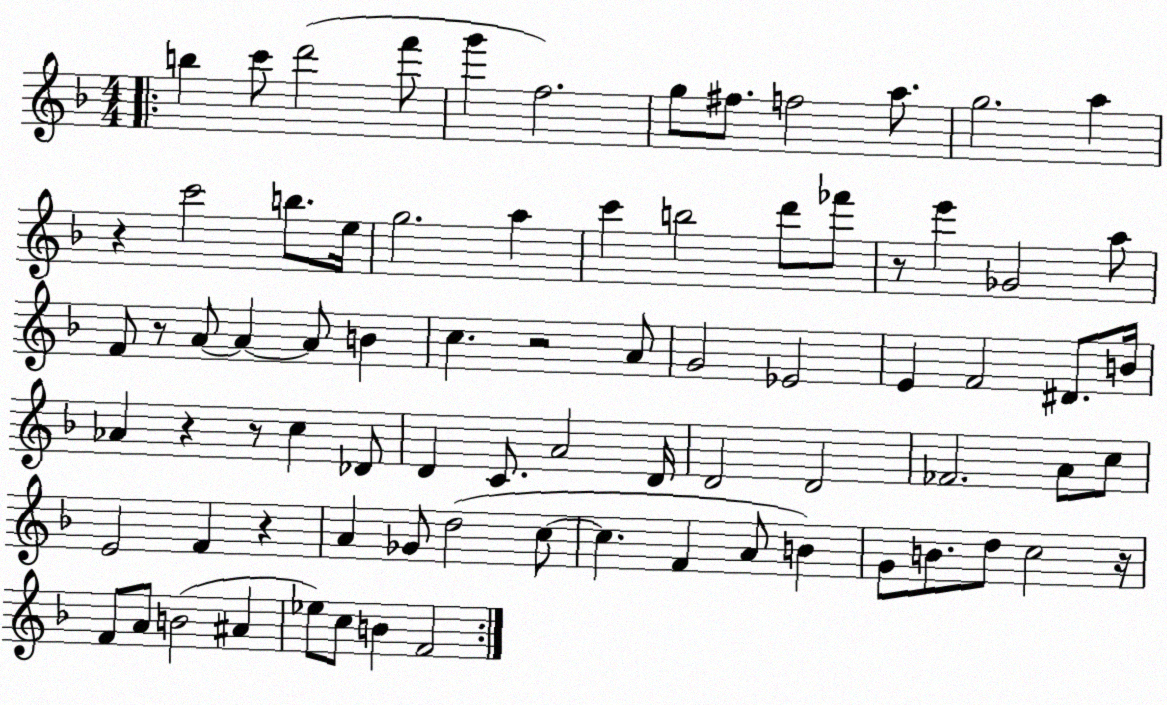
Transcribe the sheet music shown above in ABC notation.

X:1
T:
M:4/4
L:1/8
K:F
|: =b2 c' (d'4 f' | g'2 f6) | g ^f3/2 =f4 a3/2 | g6 a2 |
z2 c'4 =b3/2 e/2 | g6 a2 | c'2 =b4 d' _f' | z e'2 _G4 a |
F z A- A2- A =B2 | c3 z4 A | G4 _E4 | E2 F4 ^D3/2 =B/2 |
_A2 z2 z c2 _D | D2 C3/2 A4 D/2 | D4 D4 | _F6 A c |
E4 F2 z2 | A2 _G (d4 c- | c3 F2 A =B2) | G =B3/2 d c4 z/2 |
F A (=B4 ^A2 | _e) c =B2 F4 :|